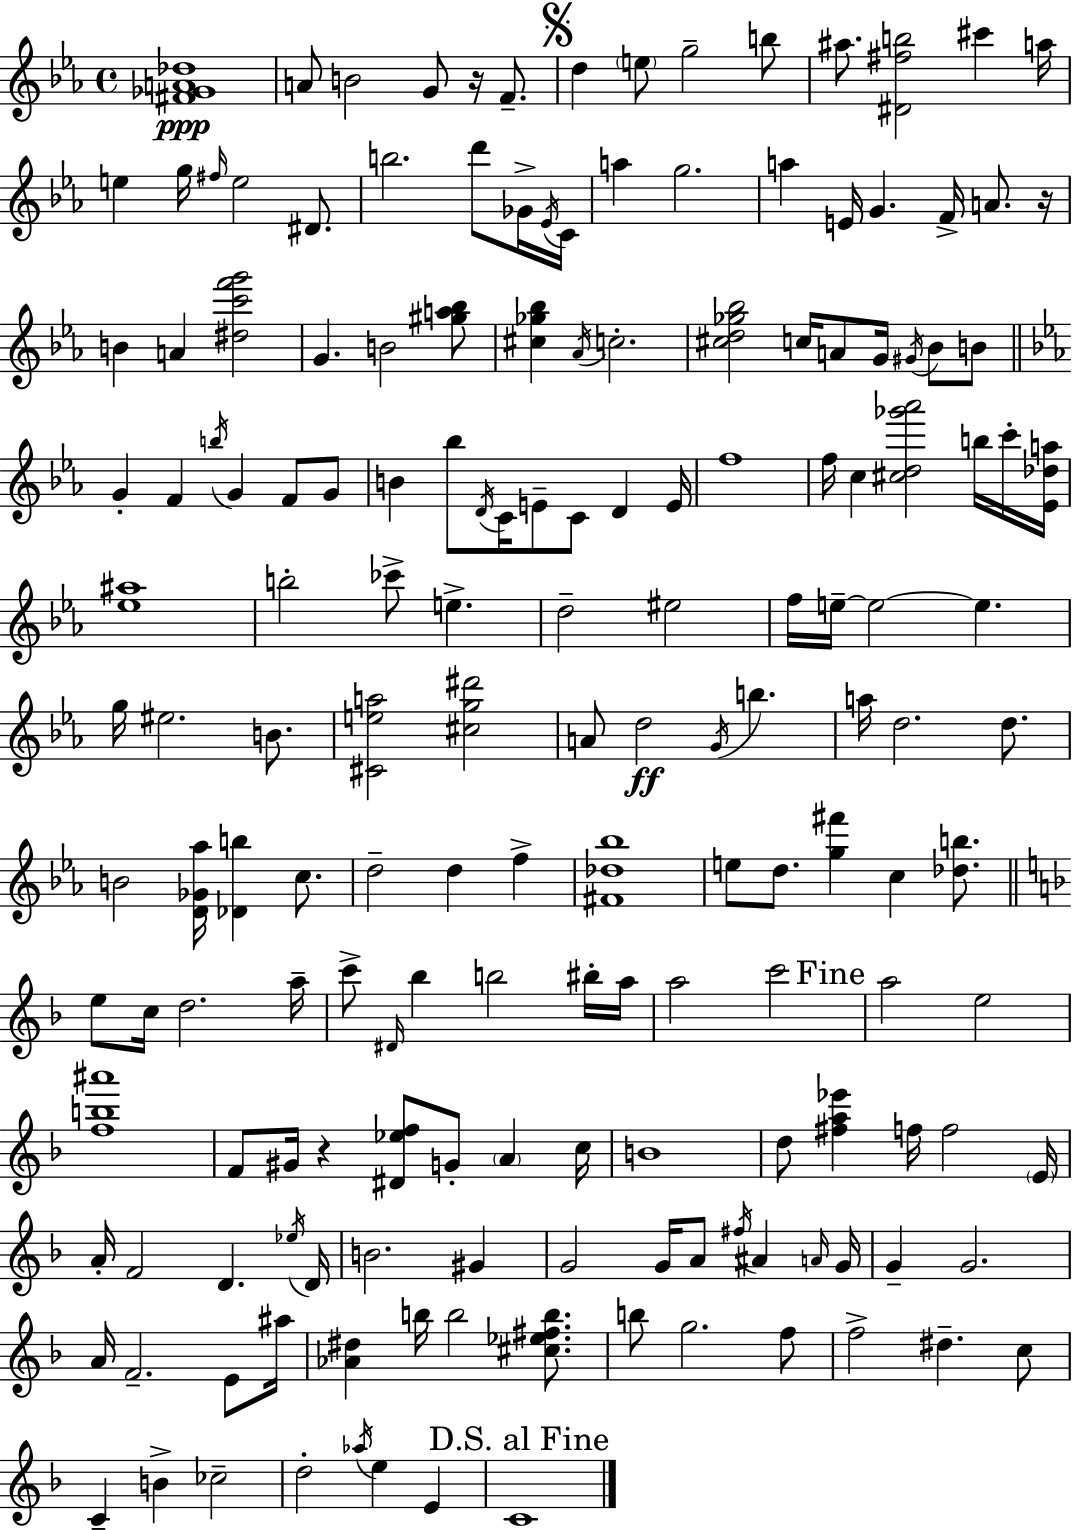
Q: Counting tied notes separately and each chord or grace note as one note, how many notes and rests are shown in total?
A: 170